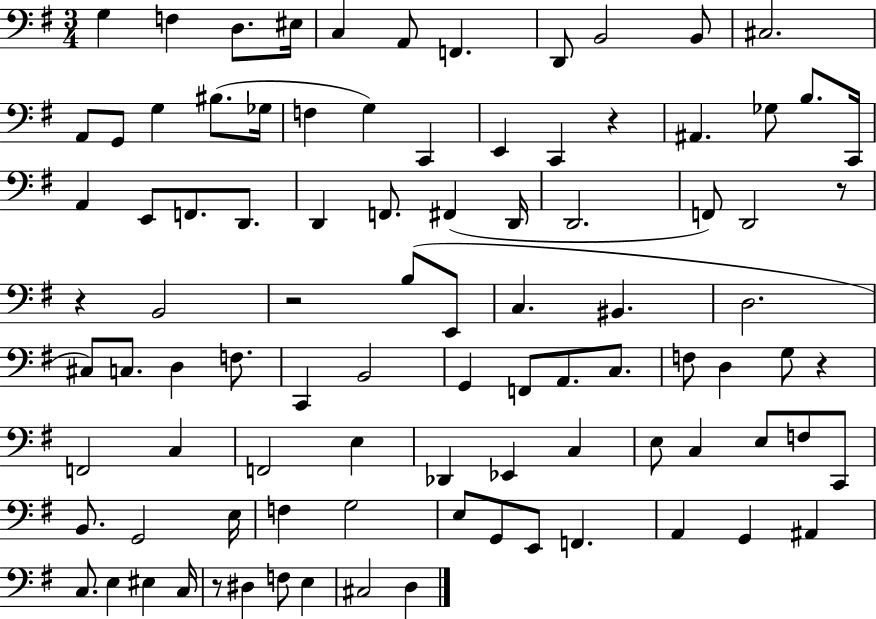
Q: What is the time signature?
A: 3/4